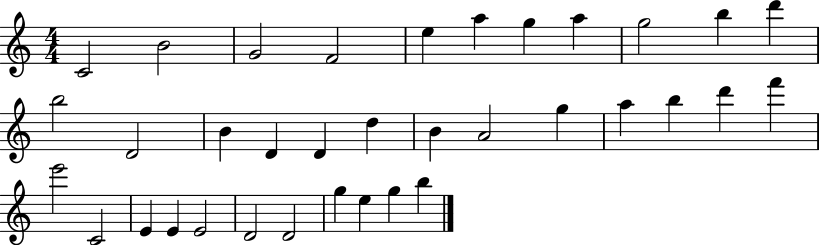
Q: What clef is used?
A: treble